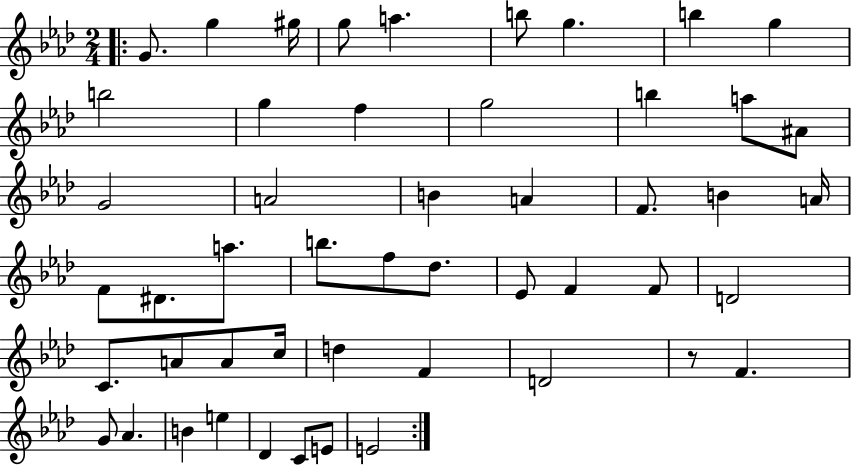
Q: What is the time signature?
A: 2/4